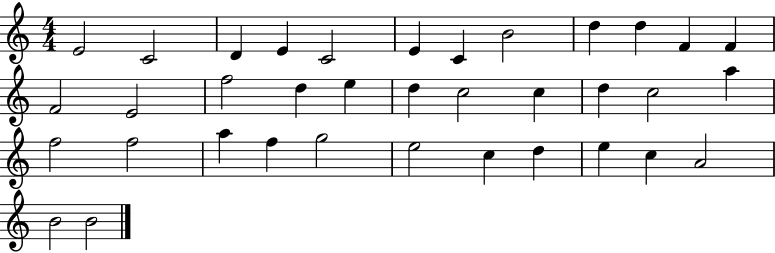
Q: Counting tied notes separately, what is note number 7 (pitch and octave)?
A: C4